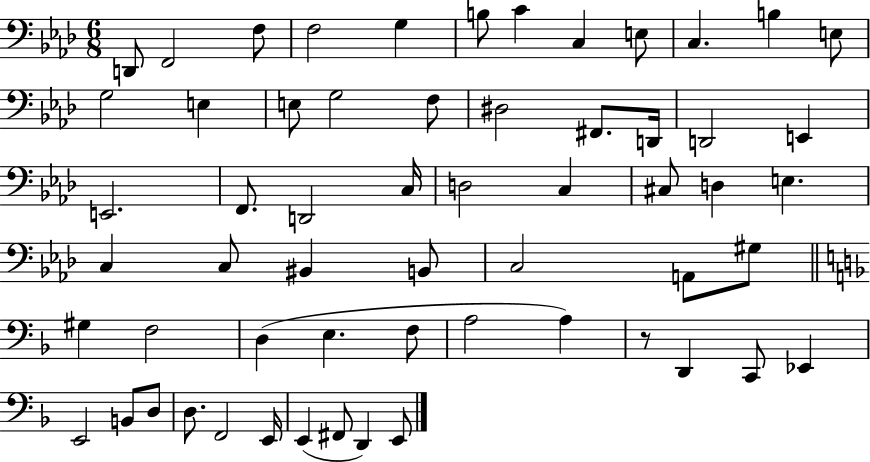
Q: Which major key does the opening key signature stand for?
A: Ab major